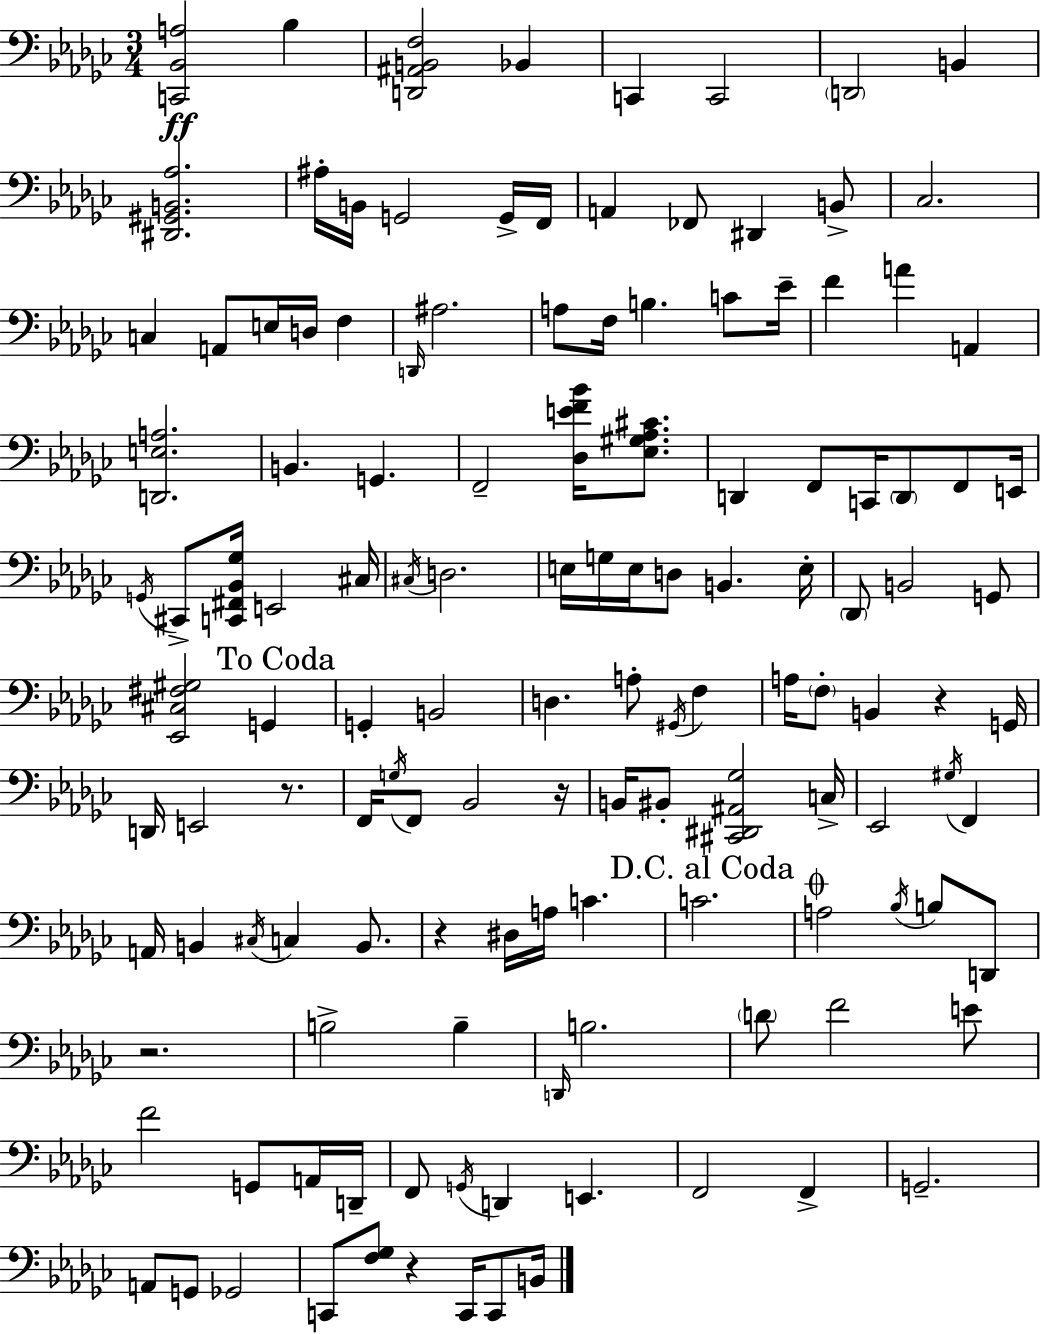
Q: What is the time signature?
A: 3/4